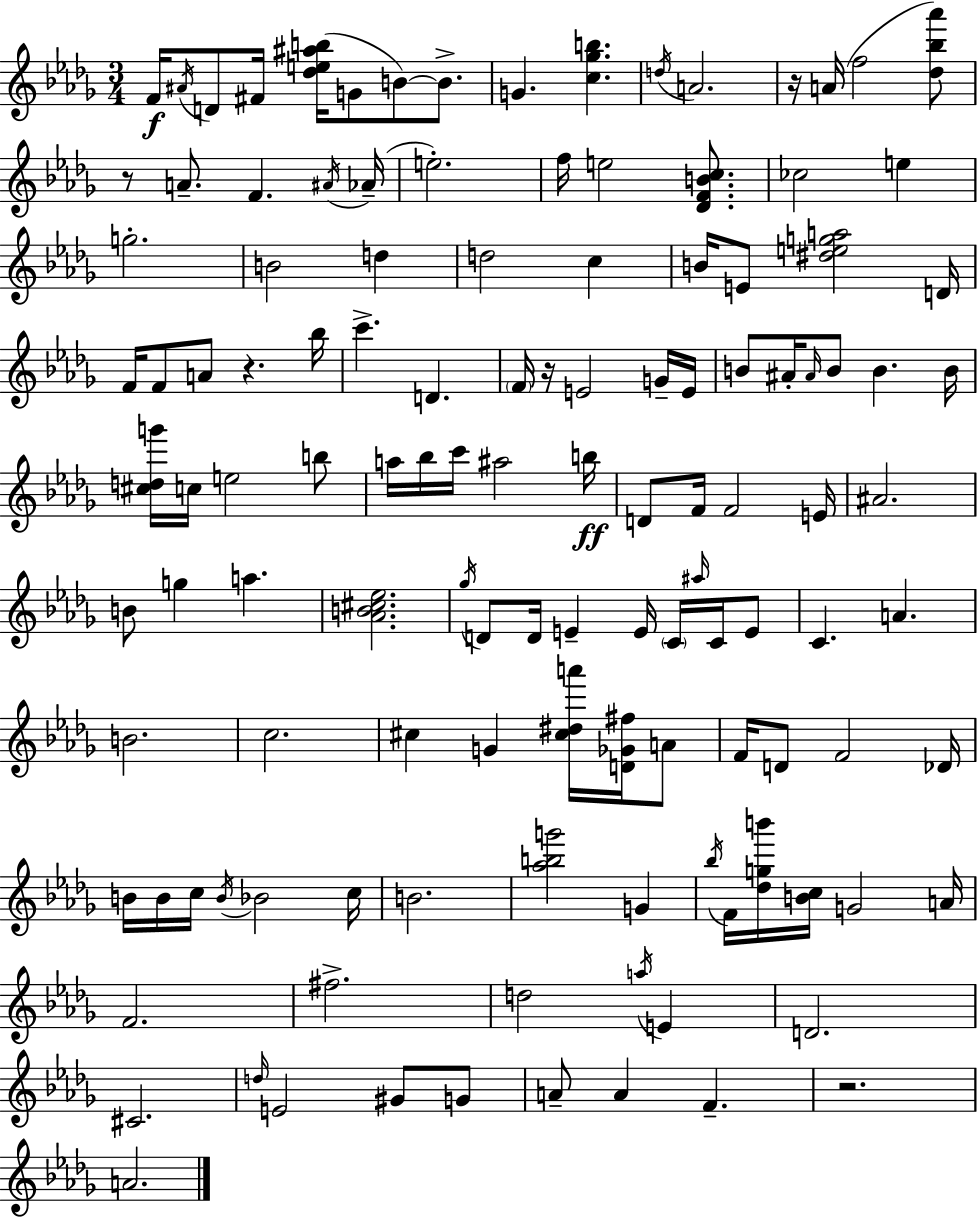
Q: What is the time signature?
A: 3/4